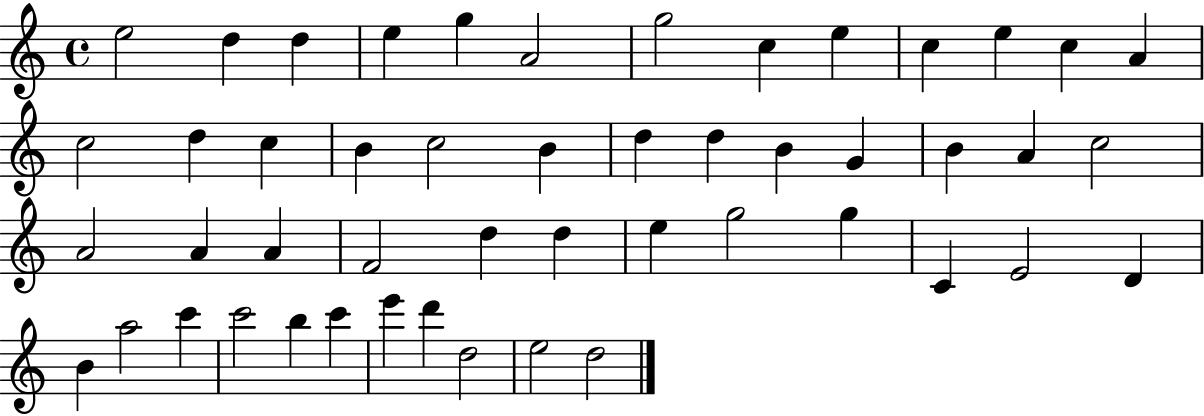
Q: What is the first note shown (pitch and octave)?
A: E5